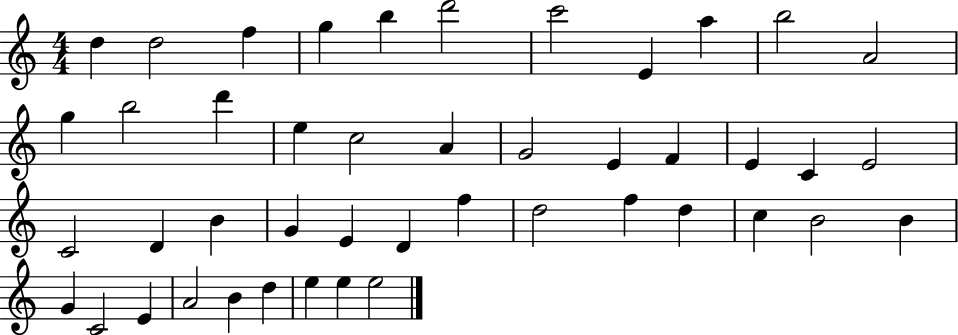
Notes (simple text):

D5/q D5/h F5/q G5/q B5/q D6/h C6/h E4/q A5/q B5/h A4/h G5/q B5/h D6/q E5/q C5/h A4/q G4/h E4/q F4/q E4/q C4/q E4/h C4/h D4/q B4/q G4/q E4/q D4/q F5/q D5/h F5/q D5/q C5/q B4/h B4/q G4/q C4/h E4/q A4/h B4/q D5/q E5/q E5/q E5/h